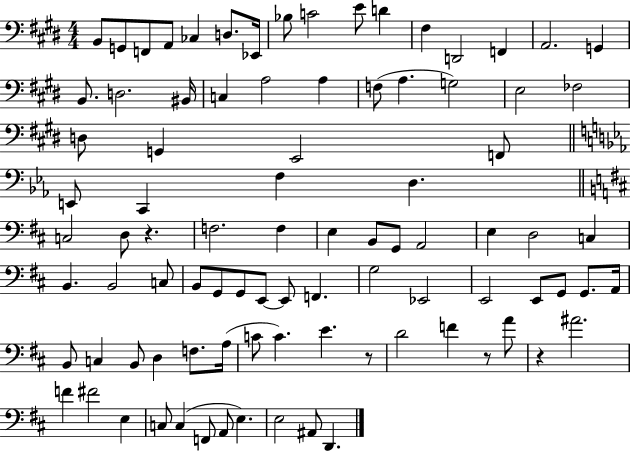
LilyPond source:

{
  \clef bass
  \numericTimeSignature
  \time 4/4
  \key e \major
  b,8 g,8 f,8 a,8 ces4 d8. ees,16 | bes8 c'2 e'8 d'4 | fis4 d,2 f,4 | a,2. g,4 | \break b,8. d2. bis,16 | c4 a2 a4 | f8( a4. g2) | e2 fes2 | \break d8 g,4 e,2 f,8 | \bar "||" \break \key c \minor e,8 c,4 f4 d4. | \bar "||" \break \key b \minor c2 d8 r4. | f2. f4 | e4 b,8 g,8 a,2 | e4 d2 c4 | \break b,4. b,2 c8 | b,8 g,8 g,8 e,8~ e,8 f,4. | g2 ees,2 | e,2 e,8 g,8 g,8. a,16 | \break b,8 c4 b,8 d4 f8. a16( | c'8 c'4.) e'4. r8 | d'2 f'4 r8 a'8 | r4 ais'2. | \break f'4 fis'2 e4 | c8 c4( f,8 a,8 e4.) | e2 ais,8 d,4. | \bar "|."
}